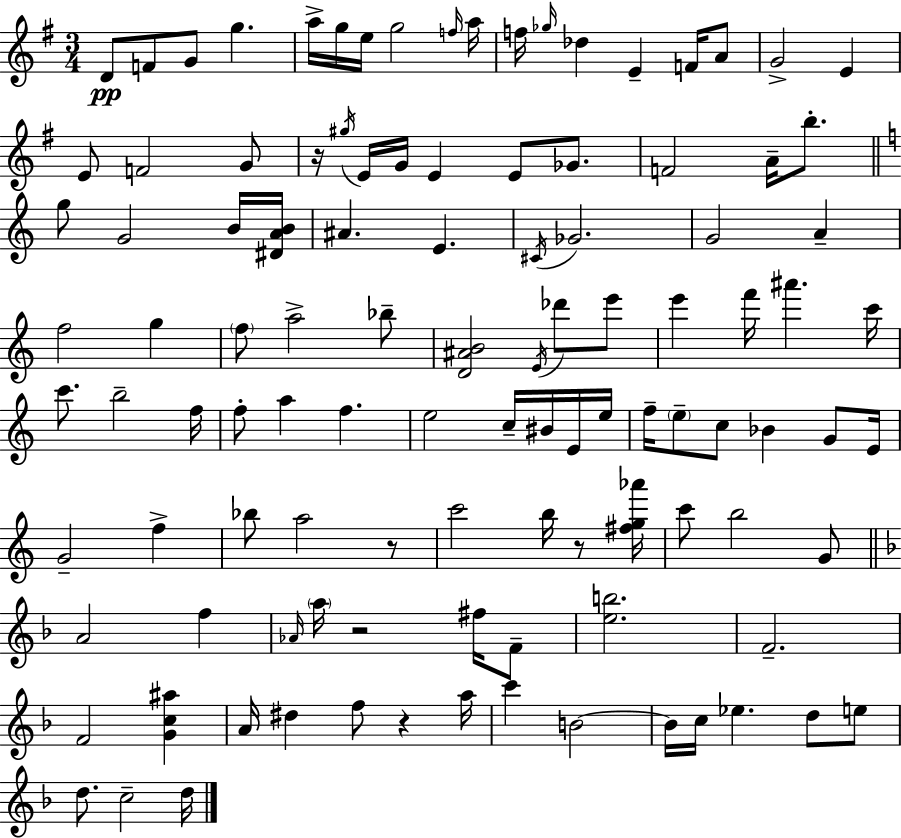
D4/e F4/e G4/e G5/q. A5/s G5/s E5/s G5/h {F5/s} A5/s F5/s {Gb5/s} Db5/q E4/q F4/s A4/e G4/h E4/q E4/e F4/h G4/e R/s {G#5/s} E4/s G4/s E4/q E4/e Gb4/e. F4/h A4/s B5/e. G5/e G4/h B4/s [D#4,A4,B4]/s A#4/q. E4/q. {C#4/s} Gb4/h. G4/h A4/q F5/h G5/q F5/e A5/h Bb5/e [D4,A#4,B4]/h {E4/s} Db6/e E6/e E6/q F6/s A#6/q. C6/s C6/e. B5/h F5/s F5/e A5/q F5/q. E5/h C5/s B#4/s E4/s E5/s F5/s E5/e C5/e Bb4/q G4/e E4/s G4/h F5/q Bb5/e A5/h R/e C6/h B5/s R/e [F#5,G5,Ab6]/s C6/e B5/h G4/e A4/h F5/q {Ab4/s} A5/s R/h F#5/s F4/e [E5,B5]/h. F4/h. F4/h [G4,C5,A#5]/q A4/s D#5/q F5/e R/q A5/s C6/q B4/h B4/s C5/s Eb5/q. D5/e E5/e D5/e. C5/h D5/s